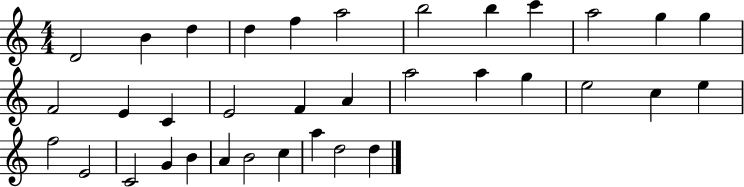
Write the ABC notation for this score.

X:1
T:
M:4/4
L:1/8
K:C
D4 B2 d2 | d2 f2 a4 | b4 b2 c'2 | a4 g2 g2 |
F4 E2 C2 | E4 F2 A2 | a4 a2 g2 | e4 c2 e2 |
f4 E4 | C4 G2 B2 | A2 B4 c2 | a2 d4 d2 |]